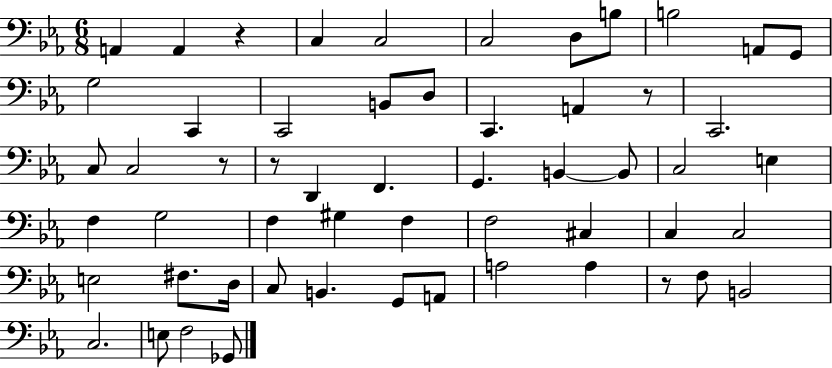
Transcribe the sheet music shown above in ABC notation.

X:1
T:
M:6/8
L:1/8
K:Eb clef=bass
=A,,2 =A,,2 z2 | C,2 C,4 | C,4 D, =B, | =B,4 =A,, G,, |
G,4 C,,2 | C,,4 =B,, D, | C,,3 =A,,2 z | C,,6 |
C, C,4 z | z D,,2 F,,3 | G,,3 =B,,2- =B,, | C,4 =E,2 |
F,2 G,4 | F,2 ^G,2 F,2 | F,4 ^C,2 | C,2 C,4 |
=E,4 ^F,3/2 D,/2 | C, =B,,3 G,, =A,, | =A,4 =A,2 | z F, =B,,4 |
C,6 | =E, F,4 _G,, |]